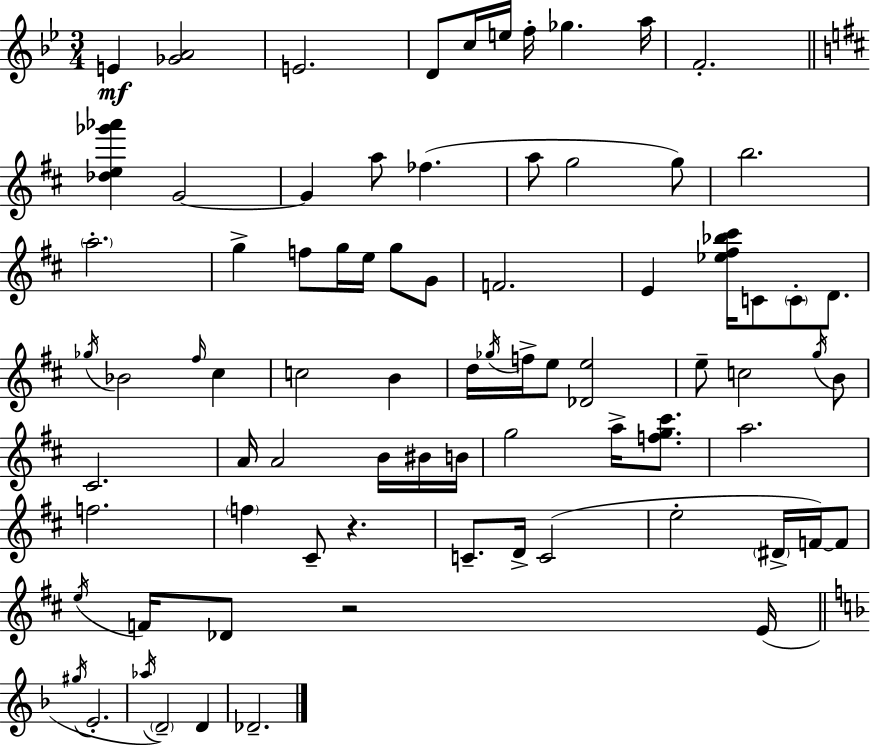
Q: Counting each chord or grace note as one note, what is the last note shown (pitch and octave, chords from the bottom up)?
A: Db4